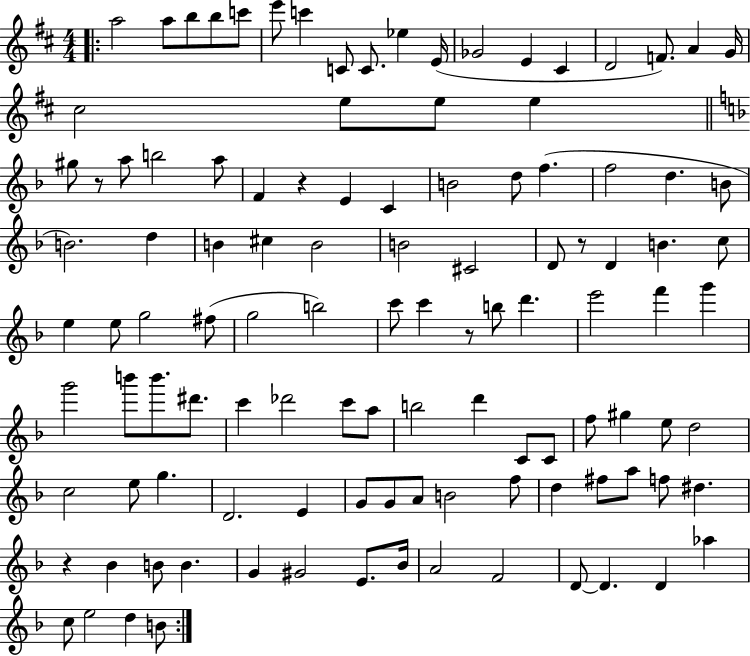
{
  \clef treble
  \numericTimeSignature
  \time 4/4
  \key d \major
  \repeat volta 2 { \bar ".|:" a''2 a''8 b''8 b''8 c'''8 | e'''8 c'''4 c'8 c'8. ees''4 e'16( | ges'2 e'4 cis'4 | d'2 f'8.) a'4 g'16 | \break cis''2 e''8 e''8 e''4 | \bar "||" \break \key f \major gis''8 r8 a''8 b''2 a''8 | f'4 r4 e'4 c'4 | b'2 d''8 f''4.( | f''2 d''4. b'8 | \break b'2.) d''4 | b'4 cis''4 b'2 | b'2 cis'2 | d'8 r8 d'4 b'4. c''8 | \break e''4 e''8 g''2 fis''8( | g''2 b''2) | c'''8 c'''4 r8 b''8 d'''4. | e'''2 f'''4 g'''4 | \break g'''2 b'''8 b'''8. dis'''8. | c'''4 des'''2 c'''8 a''8 | b''2 d'''4 c'8 c'8 | f''8 gis''4 e''8 d''2 | \break c''2 e''8 g''4. | d'2. e'4 | g'8 g'8 a'8 b'2 f''8 | d''4 fis''8 a''8 f''8 dis''4. | \break r4 bes'4 b'8 b'4. | g'4 gis'2 e'8. bes'16 | a'2 f'2 | d'8~ d'4. d'4 aes''4 | \break c''8 e''2 d''4 b'8 | }
}